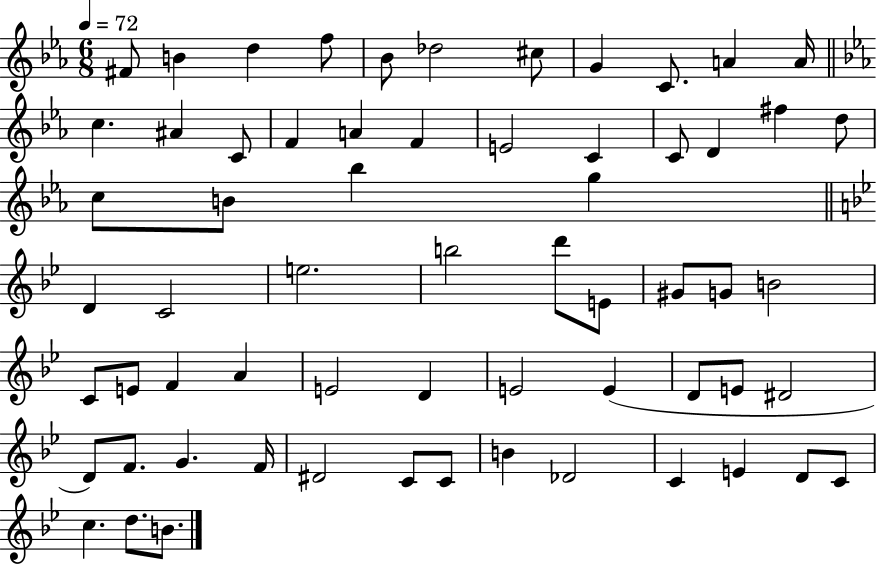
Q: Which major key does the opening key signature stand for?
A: Eb major